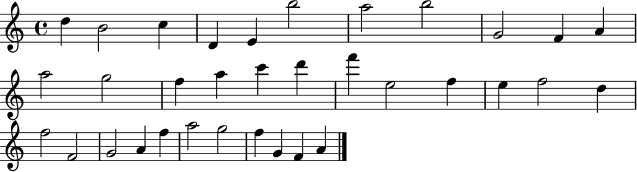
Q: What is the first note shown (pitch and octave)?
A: D5